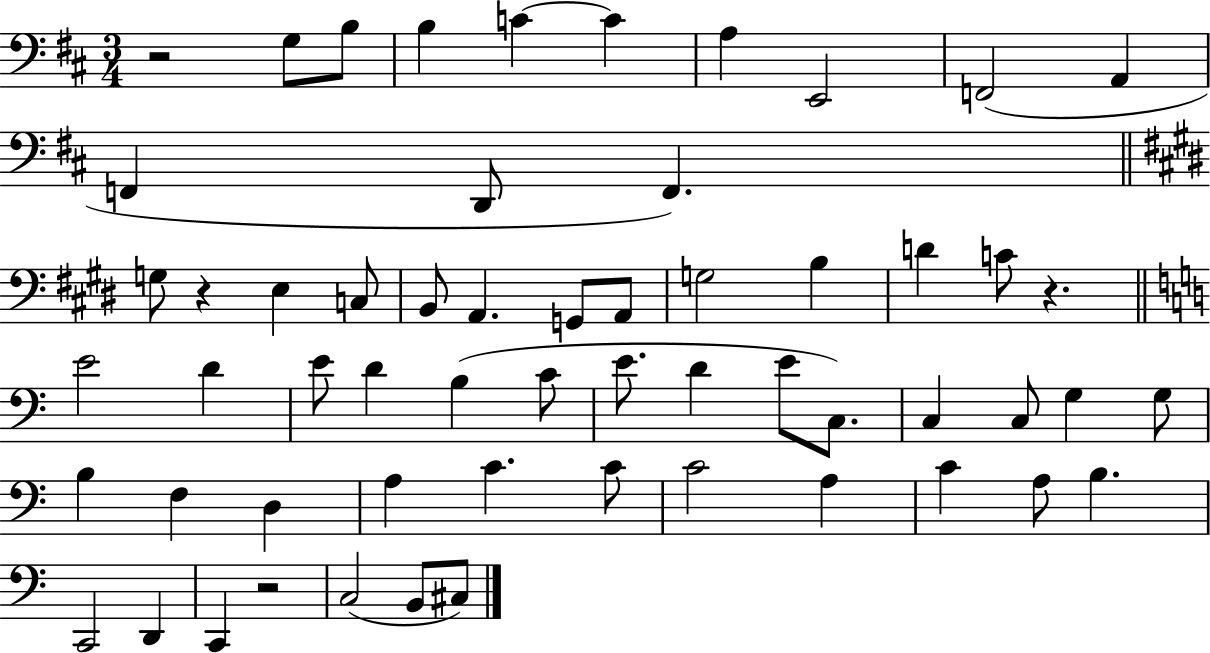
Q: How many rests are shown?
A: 4